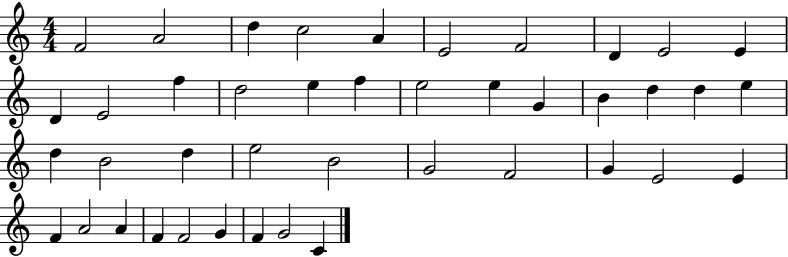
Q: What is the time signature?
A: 4/4